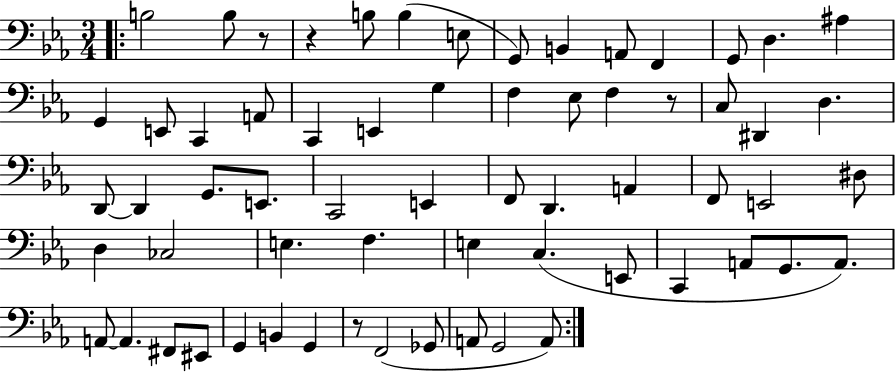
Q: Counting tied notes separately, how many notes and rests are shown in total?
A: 64